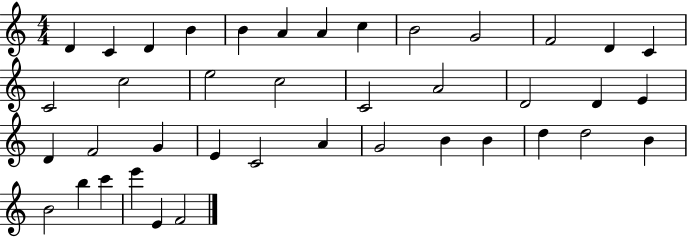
X:1
T:
M:4/4
L:1/8
K:C
D2 C2 D2 B2 | B2 A2 A2 c2 | B4 G4 | F4 D2 C2 |
C4 c4 | e4 c4 | C4 A4 | D4 D2 E2 |
D2 F4 G2 | E2 C4 A2 | G4 B2 B2 | d2 d4 B2 |
B4 b2 c'2 | e'2 E2 F4 |]